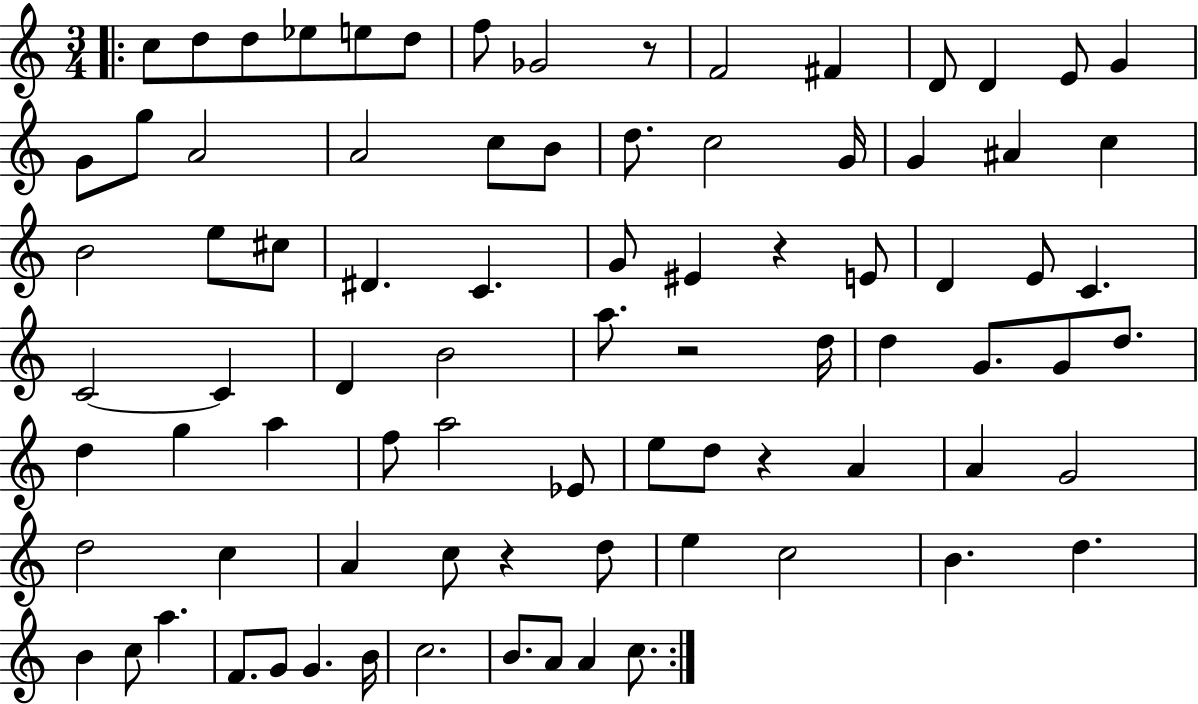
X:1
T:
M:3/4
L:1/8
K:C
|: c d d _e =e d | f _G4 z | F4 ^F2 | D D2 E G2 |
G g A4 | A4 c B | d3/2 c4 G/2 | G2 ^A2 c2 |
B4 e ^c | ^D3 C3 | G ^E2 z2 =E | D2 E C3 |
C4- C2 | D2 B4 | a3/2 z4 d/2 | d2 G3/2 G d3/2 |
d2 g2 a2 | f a4 _E | e d z2 A2 | A2 G4 |
d4 c2 | A2 c z2 d | e2 c4 | B3 d3 |
B2 c a3 | F3/2 G G3 B/2 | c6 | B3/2 A A2 c3/2 :|